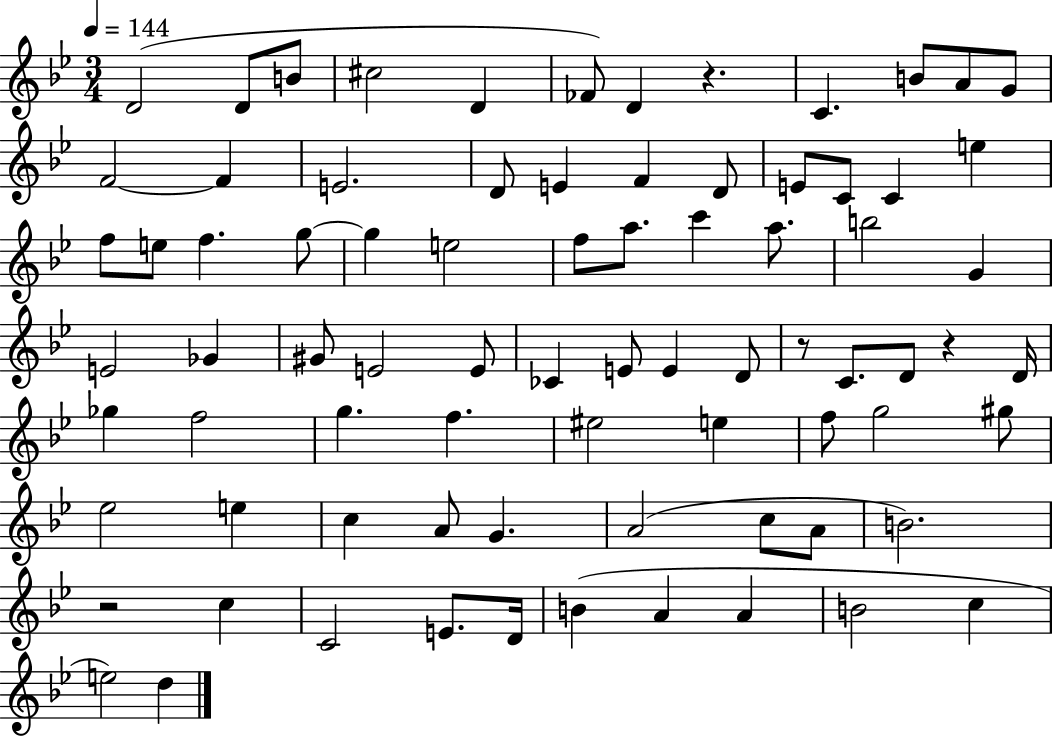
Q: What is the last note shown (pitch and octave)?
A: D5